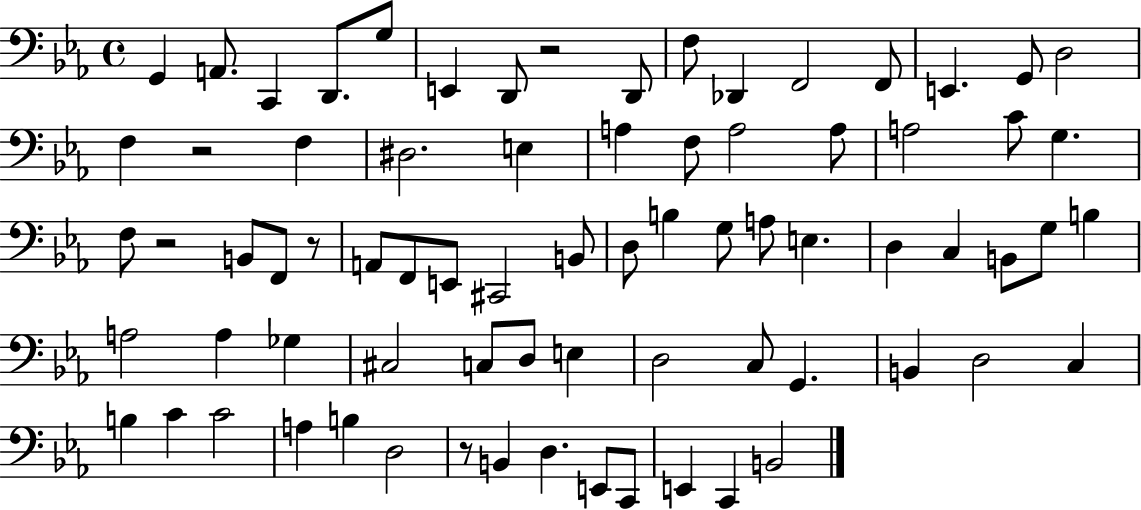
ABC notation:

X:1
T:
M:C
L:1/8
K:Eb clef=bass
G,,2 =A,,3/2 C,,2 D,,3/2 G, | =E,,2 D,, z4 D,, | F, _D,,2 F,,4 F,, | =E,,3 G,, D,4 |
F,2 z4 F,2 | ^D,6 =E,2 | =A,2 F, =A,4 =A, | =A,4 C G,3 |
F, z4 =B,, F,, z | =A,, F,, =E,, ^C,,4 =B,, | D, =B,2 G, =A, =E,3 | D,2 C,2 =B,, G, =B,2 |
=A,4 =A,2 _G,2 | ^C,4 =C, D, =E,2 | D,4 C, G,,3 | =B,,2 D,4 C,2 |
=B,2 C2 C4 | =A,2 =B,2 D,4 | z =B,,2 D,3 =E,, C,, | =E,,2 C,,2 =B,,4 |]